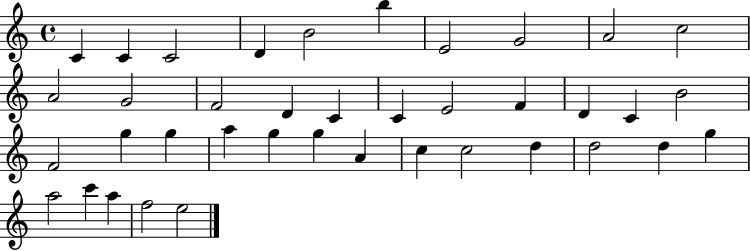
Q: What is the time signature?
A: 4/4